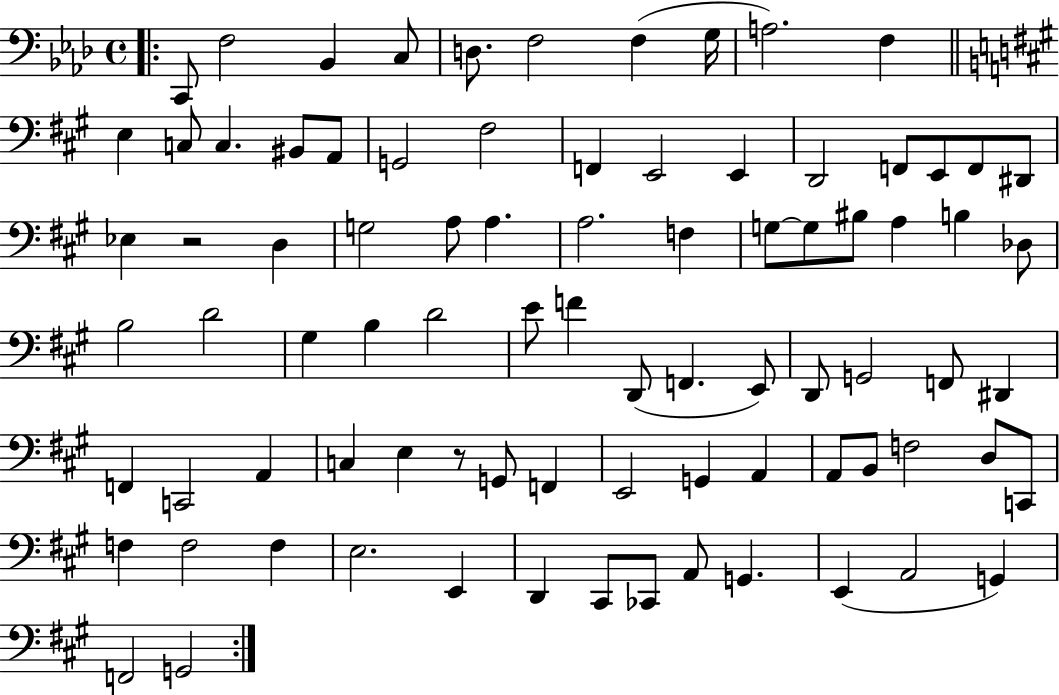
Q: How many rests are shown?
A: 2